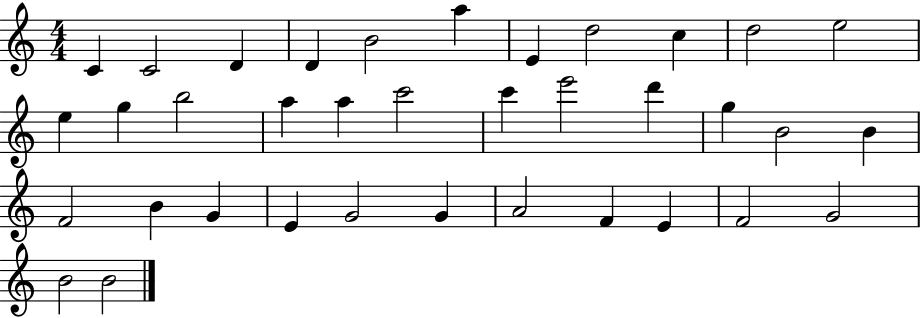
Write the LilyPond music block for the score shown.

{
  \clef treble
  \numericTimeSignature
  \time 4/4
  \key c \major
  c'4 c'2 d'4 | d'4 b'2 a''4 | e'4 d''2 c''4 | d''2 e''2 | \break e''4 g''4 b''2 | a''4 a''4 c'''2 | c'''4 e'''2 d'''4 | g''4 b'2 b'4 | \break f'2 b'4 g'4 | e'4 g'2 g'4 | a'2 f'4 e'4 | f'2 g'2 | \break b'2 b'2 | \bar "|."
}